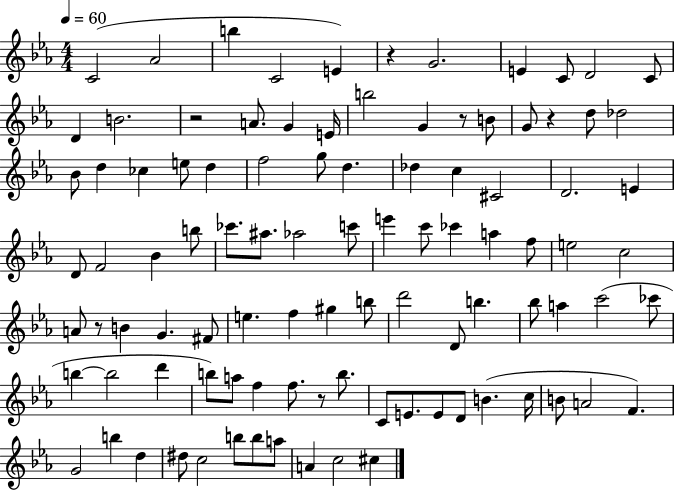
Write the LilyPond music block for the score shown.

{
  \clef treble
  \numericTimeSignature
  \time 4/4
  \key ees \major
  \tempo 4 = 60
  c'2( aes'2 | b''4 c'2 e'4) | r4 g'2. | e'4 c'8 d'2 c'8 | \break d'4 b'2. | r2 a'8. g'4 e'16 | b''2 g'4 r8 b'8 | g'8 r4 d''8 des''2 | \break bes'8 d''4 ces''4 e''8 d''4 | f''2 g''8 d''4. | des''4 c''4 cis'2 | d'2. e'4 | \break d'8 f'2 bes'4 b''8 | ces'''8. ais''8. aes''2 c'''8 | e'''4 c'''8 ces'''4 a''4 f''8 | e''2 c''2 | \break a'8 r8 b'4 g'4. fis'8 | e''4. f''4 gis''4 b''8 | d'''2 d'8 b''4. | bes''8 a''4 c'''2( ces'''8 | \break b''4~ b''2 d'''4 | b''8) a''8 f''4 f''8. r8 b''8. | c'8 e'8. e'8 d'8 b'4.( c''16 | b'8 a'2 f'4.) | \break g'2 b''4 d''4 | dis''8 c''2 b''8 b''8 a''8 | a'4 c''2 cis''4 | \bar "|."
}